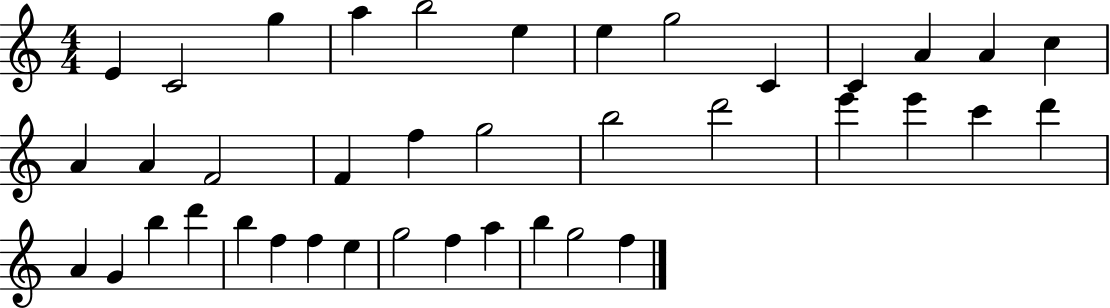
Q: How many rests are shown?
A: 0